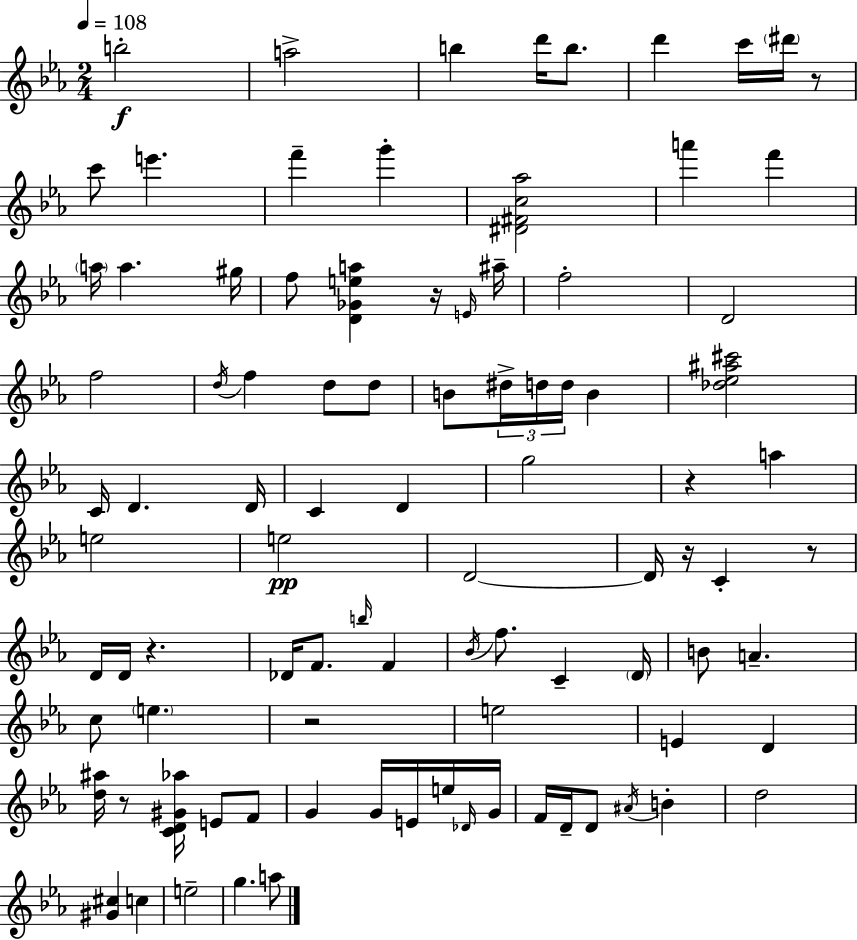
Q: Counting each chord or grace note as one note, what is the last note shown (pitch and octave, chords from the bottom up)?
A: A5